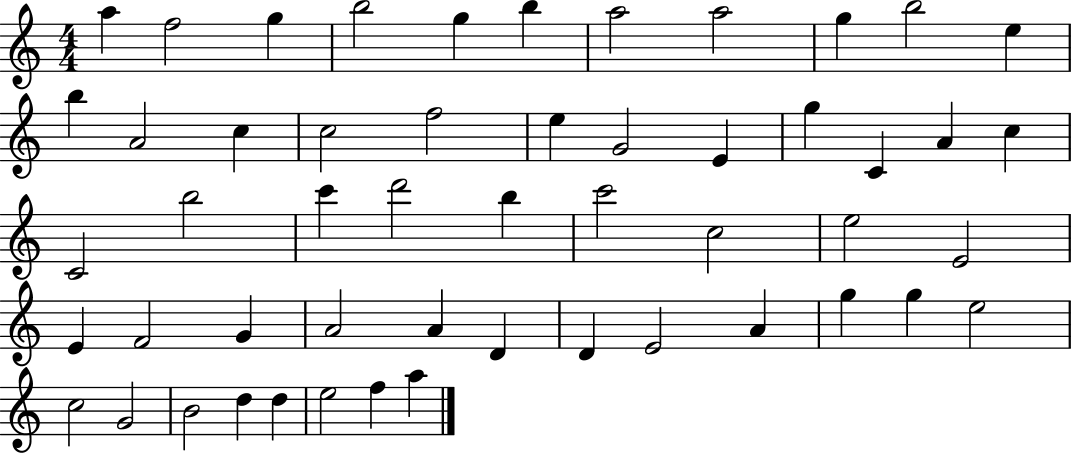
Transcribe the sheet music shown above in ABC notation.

X:1
T:
M:4/4
L:1/8
K:C
a2 f4 g2 | b4 g2 b2 | a4 a4 | g2 b4 e2 |
b2 A4 c2 | c4 f4 | e2 G4 E2 | g2 C2 A2 c2 |
C4 b4 | c'2 d'4 b2 | c'4 c4 | e4 E4 |
E2 F4 G2 | A4 A2 D2 | D2 E4 A2 | g2 g2 e4 |
c4 G4 | B4 d2 d2 | e4 f2 a2 |]